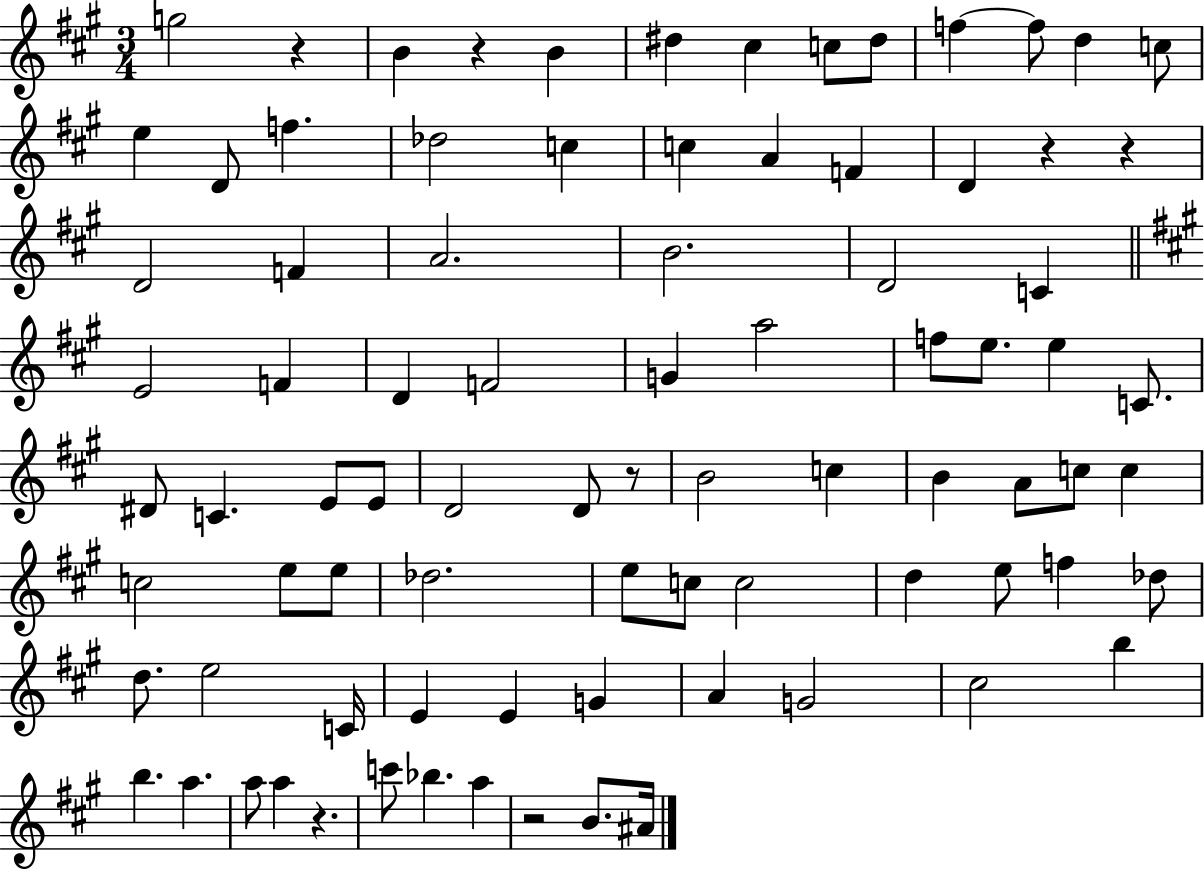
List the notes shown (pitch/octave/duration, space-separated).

G5/h R/q B4/q R/q B4/q D#5/q C#5/q C5/e D#5/e F5/q F5/e D5/q C5/e E5/q D4/e F5/q. Db5/h C5/q C5/q A4/q F4/q D4/q R/q R/q D4/h F4/q A4/h. B4/h. D4/h C4/q E4/h F4/q D4/q F4/h G4/q A5/h F5/e E5/e. E5/q C4/e. D#4/e C4/q. E4/e E4/e D4/h D4/e R/e B4/h C5/q B4/q A4/e C5/e C5/q C5/h E5/e E5/e Db5/h. E5/e C5/e C5/h D5/q E5/e F5/q Db5/e D5/e. E5/h C4/s E4/q E4/q G4/q A4/q G4/h C#5/h B5/q B5/q. A5/q. A5/e A5/q R/q. C6/e Bb5/q. A5/q R/h B4/e. A#4/s